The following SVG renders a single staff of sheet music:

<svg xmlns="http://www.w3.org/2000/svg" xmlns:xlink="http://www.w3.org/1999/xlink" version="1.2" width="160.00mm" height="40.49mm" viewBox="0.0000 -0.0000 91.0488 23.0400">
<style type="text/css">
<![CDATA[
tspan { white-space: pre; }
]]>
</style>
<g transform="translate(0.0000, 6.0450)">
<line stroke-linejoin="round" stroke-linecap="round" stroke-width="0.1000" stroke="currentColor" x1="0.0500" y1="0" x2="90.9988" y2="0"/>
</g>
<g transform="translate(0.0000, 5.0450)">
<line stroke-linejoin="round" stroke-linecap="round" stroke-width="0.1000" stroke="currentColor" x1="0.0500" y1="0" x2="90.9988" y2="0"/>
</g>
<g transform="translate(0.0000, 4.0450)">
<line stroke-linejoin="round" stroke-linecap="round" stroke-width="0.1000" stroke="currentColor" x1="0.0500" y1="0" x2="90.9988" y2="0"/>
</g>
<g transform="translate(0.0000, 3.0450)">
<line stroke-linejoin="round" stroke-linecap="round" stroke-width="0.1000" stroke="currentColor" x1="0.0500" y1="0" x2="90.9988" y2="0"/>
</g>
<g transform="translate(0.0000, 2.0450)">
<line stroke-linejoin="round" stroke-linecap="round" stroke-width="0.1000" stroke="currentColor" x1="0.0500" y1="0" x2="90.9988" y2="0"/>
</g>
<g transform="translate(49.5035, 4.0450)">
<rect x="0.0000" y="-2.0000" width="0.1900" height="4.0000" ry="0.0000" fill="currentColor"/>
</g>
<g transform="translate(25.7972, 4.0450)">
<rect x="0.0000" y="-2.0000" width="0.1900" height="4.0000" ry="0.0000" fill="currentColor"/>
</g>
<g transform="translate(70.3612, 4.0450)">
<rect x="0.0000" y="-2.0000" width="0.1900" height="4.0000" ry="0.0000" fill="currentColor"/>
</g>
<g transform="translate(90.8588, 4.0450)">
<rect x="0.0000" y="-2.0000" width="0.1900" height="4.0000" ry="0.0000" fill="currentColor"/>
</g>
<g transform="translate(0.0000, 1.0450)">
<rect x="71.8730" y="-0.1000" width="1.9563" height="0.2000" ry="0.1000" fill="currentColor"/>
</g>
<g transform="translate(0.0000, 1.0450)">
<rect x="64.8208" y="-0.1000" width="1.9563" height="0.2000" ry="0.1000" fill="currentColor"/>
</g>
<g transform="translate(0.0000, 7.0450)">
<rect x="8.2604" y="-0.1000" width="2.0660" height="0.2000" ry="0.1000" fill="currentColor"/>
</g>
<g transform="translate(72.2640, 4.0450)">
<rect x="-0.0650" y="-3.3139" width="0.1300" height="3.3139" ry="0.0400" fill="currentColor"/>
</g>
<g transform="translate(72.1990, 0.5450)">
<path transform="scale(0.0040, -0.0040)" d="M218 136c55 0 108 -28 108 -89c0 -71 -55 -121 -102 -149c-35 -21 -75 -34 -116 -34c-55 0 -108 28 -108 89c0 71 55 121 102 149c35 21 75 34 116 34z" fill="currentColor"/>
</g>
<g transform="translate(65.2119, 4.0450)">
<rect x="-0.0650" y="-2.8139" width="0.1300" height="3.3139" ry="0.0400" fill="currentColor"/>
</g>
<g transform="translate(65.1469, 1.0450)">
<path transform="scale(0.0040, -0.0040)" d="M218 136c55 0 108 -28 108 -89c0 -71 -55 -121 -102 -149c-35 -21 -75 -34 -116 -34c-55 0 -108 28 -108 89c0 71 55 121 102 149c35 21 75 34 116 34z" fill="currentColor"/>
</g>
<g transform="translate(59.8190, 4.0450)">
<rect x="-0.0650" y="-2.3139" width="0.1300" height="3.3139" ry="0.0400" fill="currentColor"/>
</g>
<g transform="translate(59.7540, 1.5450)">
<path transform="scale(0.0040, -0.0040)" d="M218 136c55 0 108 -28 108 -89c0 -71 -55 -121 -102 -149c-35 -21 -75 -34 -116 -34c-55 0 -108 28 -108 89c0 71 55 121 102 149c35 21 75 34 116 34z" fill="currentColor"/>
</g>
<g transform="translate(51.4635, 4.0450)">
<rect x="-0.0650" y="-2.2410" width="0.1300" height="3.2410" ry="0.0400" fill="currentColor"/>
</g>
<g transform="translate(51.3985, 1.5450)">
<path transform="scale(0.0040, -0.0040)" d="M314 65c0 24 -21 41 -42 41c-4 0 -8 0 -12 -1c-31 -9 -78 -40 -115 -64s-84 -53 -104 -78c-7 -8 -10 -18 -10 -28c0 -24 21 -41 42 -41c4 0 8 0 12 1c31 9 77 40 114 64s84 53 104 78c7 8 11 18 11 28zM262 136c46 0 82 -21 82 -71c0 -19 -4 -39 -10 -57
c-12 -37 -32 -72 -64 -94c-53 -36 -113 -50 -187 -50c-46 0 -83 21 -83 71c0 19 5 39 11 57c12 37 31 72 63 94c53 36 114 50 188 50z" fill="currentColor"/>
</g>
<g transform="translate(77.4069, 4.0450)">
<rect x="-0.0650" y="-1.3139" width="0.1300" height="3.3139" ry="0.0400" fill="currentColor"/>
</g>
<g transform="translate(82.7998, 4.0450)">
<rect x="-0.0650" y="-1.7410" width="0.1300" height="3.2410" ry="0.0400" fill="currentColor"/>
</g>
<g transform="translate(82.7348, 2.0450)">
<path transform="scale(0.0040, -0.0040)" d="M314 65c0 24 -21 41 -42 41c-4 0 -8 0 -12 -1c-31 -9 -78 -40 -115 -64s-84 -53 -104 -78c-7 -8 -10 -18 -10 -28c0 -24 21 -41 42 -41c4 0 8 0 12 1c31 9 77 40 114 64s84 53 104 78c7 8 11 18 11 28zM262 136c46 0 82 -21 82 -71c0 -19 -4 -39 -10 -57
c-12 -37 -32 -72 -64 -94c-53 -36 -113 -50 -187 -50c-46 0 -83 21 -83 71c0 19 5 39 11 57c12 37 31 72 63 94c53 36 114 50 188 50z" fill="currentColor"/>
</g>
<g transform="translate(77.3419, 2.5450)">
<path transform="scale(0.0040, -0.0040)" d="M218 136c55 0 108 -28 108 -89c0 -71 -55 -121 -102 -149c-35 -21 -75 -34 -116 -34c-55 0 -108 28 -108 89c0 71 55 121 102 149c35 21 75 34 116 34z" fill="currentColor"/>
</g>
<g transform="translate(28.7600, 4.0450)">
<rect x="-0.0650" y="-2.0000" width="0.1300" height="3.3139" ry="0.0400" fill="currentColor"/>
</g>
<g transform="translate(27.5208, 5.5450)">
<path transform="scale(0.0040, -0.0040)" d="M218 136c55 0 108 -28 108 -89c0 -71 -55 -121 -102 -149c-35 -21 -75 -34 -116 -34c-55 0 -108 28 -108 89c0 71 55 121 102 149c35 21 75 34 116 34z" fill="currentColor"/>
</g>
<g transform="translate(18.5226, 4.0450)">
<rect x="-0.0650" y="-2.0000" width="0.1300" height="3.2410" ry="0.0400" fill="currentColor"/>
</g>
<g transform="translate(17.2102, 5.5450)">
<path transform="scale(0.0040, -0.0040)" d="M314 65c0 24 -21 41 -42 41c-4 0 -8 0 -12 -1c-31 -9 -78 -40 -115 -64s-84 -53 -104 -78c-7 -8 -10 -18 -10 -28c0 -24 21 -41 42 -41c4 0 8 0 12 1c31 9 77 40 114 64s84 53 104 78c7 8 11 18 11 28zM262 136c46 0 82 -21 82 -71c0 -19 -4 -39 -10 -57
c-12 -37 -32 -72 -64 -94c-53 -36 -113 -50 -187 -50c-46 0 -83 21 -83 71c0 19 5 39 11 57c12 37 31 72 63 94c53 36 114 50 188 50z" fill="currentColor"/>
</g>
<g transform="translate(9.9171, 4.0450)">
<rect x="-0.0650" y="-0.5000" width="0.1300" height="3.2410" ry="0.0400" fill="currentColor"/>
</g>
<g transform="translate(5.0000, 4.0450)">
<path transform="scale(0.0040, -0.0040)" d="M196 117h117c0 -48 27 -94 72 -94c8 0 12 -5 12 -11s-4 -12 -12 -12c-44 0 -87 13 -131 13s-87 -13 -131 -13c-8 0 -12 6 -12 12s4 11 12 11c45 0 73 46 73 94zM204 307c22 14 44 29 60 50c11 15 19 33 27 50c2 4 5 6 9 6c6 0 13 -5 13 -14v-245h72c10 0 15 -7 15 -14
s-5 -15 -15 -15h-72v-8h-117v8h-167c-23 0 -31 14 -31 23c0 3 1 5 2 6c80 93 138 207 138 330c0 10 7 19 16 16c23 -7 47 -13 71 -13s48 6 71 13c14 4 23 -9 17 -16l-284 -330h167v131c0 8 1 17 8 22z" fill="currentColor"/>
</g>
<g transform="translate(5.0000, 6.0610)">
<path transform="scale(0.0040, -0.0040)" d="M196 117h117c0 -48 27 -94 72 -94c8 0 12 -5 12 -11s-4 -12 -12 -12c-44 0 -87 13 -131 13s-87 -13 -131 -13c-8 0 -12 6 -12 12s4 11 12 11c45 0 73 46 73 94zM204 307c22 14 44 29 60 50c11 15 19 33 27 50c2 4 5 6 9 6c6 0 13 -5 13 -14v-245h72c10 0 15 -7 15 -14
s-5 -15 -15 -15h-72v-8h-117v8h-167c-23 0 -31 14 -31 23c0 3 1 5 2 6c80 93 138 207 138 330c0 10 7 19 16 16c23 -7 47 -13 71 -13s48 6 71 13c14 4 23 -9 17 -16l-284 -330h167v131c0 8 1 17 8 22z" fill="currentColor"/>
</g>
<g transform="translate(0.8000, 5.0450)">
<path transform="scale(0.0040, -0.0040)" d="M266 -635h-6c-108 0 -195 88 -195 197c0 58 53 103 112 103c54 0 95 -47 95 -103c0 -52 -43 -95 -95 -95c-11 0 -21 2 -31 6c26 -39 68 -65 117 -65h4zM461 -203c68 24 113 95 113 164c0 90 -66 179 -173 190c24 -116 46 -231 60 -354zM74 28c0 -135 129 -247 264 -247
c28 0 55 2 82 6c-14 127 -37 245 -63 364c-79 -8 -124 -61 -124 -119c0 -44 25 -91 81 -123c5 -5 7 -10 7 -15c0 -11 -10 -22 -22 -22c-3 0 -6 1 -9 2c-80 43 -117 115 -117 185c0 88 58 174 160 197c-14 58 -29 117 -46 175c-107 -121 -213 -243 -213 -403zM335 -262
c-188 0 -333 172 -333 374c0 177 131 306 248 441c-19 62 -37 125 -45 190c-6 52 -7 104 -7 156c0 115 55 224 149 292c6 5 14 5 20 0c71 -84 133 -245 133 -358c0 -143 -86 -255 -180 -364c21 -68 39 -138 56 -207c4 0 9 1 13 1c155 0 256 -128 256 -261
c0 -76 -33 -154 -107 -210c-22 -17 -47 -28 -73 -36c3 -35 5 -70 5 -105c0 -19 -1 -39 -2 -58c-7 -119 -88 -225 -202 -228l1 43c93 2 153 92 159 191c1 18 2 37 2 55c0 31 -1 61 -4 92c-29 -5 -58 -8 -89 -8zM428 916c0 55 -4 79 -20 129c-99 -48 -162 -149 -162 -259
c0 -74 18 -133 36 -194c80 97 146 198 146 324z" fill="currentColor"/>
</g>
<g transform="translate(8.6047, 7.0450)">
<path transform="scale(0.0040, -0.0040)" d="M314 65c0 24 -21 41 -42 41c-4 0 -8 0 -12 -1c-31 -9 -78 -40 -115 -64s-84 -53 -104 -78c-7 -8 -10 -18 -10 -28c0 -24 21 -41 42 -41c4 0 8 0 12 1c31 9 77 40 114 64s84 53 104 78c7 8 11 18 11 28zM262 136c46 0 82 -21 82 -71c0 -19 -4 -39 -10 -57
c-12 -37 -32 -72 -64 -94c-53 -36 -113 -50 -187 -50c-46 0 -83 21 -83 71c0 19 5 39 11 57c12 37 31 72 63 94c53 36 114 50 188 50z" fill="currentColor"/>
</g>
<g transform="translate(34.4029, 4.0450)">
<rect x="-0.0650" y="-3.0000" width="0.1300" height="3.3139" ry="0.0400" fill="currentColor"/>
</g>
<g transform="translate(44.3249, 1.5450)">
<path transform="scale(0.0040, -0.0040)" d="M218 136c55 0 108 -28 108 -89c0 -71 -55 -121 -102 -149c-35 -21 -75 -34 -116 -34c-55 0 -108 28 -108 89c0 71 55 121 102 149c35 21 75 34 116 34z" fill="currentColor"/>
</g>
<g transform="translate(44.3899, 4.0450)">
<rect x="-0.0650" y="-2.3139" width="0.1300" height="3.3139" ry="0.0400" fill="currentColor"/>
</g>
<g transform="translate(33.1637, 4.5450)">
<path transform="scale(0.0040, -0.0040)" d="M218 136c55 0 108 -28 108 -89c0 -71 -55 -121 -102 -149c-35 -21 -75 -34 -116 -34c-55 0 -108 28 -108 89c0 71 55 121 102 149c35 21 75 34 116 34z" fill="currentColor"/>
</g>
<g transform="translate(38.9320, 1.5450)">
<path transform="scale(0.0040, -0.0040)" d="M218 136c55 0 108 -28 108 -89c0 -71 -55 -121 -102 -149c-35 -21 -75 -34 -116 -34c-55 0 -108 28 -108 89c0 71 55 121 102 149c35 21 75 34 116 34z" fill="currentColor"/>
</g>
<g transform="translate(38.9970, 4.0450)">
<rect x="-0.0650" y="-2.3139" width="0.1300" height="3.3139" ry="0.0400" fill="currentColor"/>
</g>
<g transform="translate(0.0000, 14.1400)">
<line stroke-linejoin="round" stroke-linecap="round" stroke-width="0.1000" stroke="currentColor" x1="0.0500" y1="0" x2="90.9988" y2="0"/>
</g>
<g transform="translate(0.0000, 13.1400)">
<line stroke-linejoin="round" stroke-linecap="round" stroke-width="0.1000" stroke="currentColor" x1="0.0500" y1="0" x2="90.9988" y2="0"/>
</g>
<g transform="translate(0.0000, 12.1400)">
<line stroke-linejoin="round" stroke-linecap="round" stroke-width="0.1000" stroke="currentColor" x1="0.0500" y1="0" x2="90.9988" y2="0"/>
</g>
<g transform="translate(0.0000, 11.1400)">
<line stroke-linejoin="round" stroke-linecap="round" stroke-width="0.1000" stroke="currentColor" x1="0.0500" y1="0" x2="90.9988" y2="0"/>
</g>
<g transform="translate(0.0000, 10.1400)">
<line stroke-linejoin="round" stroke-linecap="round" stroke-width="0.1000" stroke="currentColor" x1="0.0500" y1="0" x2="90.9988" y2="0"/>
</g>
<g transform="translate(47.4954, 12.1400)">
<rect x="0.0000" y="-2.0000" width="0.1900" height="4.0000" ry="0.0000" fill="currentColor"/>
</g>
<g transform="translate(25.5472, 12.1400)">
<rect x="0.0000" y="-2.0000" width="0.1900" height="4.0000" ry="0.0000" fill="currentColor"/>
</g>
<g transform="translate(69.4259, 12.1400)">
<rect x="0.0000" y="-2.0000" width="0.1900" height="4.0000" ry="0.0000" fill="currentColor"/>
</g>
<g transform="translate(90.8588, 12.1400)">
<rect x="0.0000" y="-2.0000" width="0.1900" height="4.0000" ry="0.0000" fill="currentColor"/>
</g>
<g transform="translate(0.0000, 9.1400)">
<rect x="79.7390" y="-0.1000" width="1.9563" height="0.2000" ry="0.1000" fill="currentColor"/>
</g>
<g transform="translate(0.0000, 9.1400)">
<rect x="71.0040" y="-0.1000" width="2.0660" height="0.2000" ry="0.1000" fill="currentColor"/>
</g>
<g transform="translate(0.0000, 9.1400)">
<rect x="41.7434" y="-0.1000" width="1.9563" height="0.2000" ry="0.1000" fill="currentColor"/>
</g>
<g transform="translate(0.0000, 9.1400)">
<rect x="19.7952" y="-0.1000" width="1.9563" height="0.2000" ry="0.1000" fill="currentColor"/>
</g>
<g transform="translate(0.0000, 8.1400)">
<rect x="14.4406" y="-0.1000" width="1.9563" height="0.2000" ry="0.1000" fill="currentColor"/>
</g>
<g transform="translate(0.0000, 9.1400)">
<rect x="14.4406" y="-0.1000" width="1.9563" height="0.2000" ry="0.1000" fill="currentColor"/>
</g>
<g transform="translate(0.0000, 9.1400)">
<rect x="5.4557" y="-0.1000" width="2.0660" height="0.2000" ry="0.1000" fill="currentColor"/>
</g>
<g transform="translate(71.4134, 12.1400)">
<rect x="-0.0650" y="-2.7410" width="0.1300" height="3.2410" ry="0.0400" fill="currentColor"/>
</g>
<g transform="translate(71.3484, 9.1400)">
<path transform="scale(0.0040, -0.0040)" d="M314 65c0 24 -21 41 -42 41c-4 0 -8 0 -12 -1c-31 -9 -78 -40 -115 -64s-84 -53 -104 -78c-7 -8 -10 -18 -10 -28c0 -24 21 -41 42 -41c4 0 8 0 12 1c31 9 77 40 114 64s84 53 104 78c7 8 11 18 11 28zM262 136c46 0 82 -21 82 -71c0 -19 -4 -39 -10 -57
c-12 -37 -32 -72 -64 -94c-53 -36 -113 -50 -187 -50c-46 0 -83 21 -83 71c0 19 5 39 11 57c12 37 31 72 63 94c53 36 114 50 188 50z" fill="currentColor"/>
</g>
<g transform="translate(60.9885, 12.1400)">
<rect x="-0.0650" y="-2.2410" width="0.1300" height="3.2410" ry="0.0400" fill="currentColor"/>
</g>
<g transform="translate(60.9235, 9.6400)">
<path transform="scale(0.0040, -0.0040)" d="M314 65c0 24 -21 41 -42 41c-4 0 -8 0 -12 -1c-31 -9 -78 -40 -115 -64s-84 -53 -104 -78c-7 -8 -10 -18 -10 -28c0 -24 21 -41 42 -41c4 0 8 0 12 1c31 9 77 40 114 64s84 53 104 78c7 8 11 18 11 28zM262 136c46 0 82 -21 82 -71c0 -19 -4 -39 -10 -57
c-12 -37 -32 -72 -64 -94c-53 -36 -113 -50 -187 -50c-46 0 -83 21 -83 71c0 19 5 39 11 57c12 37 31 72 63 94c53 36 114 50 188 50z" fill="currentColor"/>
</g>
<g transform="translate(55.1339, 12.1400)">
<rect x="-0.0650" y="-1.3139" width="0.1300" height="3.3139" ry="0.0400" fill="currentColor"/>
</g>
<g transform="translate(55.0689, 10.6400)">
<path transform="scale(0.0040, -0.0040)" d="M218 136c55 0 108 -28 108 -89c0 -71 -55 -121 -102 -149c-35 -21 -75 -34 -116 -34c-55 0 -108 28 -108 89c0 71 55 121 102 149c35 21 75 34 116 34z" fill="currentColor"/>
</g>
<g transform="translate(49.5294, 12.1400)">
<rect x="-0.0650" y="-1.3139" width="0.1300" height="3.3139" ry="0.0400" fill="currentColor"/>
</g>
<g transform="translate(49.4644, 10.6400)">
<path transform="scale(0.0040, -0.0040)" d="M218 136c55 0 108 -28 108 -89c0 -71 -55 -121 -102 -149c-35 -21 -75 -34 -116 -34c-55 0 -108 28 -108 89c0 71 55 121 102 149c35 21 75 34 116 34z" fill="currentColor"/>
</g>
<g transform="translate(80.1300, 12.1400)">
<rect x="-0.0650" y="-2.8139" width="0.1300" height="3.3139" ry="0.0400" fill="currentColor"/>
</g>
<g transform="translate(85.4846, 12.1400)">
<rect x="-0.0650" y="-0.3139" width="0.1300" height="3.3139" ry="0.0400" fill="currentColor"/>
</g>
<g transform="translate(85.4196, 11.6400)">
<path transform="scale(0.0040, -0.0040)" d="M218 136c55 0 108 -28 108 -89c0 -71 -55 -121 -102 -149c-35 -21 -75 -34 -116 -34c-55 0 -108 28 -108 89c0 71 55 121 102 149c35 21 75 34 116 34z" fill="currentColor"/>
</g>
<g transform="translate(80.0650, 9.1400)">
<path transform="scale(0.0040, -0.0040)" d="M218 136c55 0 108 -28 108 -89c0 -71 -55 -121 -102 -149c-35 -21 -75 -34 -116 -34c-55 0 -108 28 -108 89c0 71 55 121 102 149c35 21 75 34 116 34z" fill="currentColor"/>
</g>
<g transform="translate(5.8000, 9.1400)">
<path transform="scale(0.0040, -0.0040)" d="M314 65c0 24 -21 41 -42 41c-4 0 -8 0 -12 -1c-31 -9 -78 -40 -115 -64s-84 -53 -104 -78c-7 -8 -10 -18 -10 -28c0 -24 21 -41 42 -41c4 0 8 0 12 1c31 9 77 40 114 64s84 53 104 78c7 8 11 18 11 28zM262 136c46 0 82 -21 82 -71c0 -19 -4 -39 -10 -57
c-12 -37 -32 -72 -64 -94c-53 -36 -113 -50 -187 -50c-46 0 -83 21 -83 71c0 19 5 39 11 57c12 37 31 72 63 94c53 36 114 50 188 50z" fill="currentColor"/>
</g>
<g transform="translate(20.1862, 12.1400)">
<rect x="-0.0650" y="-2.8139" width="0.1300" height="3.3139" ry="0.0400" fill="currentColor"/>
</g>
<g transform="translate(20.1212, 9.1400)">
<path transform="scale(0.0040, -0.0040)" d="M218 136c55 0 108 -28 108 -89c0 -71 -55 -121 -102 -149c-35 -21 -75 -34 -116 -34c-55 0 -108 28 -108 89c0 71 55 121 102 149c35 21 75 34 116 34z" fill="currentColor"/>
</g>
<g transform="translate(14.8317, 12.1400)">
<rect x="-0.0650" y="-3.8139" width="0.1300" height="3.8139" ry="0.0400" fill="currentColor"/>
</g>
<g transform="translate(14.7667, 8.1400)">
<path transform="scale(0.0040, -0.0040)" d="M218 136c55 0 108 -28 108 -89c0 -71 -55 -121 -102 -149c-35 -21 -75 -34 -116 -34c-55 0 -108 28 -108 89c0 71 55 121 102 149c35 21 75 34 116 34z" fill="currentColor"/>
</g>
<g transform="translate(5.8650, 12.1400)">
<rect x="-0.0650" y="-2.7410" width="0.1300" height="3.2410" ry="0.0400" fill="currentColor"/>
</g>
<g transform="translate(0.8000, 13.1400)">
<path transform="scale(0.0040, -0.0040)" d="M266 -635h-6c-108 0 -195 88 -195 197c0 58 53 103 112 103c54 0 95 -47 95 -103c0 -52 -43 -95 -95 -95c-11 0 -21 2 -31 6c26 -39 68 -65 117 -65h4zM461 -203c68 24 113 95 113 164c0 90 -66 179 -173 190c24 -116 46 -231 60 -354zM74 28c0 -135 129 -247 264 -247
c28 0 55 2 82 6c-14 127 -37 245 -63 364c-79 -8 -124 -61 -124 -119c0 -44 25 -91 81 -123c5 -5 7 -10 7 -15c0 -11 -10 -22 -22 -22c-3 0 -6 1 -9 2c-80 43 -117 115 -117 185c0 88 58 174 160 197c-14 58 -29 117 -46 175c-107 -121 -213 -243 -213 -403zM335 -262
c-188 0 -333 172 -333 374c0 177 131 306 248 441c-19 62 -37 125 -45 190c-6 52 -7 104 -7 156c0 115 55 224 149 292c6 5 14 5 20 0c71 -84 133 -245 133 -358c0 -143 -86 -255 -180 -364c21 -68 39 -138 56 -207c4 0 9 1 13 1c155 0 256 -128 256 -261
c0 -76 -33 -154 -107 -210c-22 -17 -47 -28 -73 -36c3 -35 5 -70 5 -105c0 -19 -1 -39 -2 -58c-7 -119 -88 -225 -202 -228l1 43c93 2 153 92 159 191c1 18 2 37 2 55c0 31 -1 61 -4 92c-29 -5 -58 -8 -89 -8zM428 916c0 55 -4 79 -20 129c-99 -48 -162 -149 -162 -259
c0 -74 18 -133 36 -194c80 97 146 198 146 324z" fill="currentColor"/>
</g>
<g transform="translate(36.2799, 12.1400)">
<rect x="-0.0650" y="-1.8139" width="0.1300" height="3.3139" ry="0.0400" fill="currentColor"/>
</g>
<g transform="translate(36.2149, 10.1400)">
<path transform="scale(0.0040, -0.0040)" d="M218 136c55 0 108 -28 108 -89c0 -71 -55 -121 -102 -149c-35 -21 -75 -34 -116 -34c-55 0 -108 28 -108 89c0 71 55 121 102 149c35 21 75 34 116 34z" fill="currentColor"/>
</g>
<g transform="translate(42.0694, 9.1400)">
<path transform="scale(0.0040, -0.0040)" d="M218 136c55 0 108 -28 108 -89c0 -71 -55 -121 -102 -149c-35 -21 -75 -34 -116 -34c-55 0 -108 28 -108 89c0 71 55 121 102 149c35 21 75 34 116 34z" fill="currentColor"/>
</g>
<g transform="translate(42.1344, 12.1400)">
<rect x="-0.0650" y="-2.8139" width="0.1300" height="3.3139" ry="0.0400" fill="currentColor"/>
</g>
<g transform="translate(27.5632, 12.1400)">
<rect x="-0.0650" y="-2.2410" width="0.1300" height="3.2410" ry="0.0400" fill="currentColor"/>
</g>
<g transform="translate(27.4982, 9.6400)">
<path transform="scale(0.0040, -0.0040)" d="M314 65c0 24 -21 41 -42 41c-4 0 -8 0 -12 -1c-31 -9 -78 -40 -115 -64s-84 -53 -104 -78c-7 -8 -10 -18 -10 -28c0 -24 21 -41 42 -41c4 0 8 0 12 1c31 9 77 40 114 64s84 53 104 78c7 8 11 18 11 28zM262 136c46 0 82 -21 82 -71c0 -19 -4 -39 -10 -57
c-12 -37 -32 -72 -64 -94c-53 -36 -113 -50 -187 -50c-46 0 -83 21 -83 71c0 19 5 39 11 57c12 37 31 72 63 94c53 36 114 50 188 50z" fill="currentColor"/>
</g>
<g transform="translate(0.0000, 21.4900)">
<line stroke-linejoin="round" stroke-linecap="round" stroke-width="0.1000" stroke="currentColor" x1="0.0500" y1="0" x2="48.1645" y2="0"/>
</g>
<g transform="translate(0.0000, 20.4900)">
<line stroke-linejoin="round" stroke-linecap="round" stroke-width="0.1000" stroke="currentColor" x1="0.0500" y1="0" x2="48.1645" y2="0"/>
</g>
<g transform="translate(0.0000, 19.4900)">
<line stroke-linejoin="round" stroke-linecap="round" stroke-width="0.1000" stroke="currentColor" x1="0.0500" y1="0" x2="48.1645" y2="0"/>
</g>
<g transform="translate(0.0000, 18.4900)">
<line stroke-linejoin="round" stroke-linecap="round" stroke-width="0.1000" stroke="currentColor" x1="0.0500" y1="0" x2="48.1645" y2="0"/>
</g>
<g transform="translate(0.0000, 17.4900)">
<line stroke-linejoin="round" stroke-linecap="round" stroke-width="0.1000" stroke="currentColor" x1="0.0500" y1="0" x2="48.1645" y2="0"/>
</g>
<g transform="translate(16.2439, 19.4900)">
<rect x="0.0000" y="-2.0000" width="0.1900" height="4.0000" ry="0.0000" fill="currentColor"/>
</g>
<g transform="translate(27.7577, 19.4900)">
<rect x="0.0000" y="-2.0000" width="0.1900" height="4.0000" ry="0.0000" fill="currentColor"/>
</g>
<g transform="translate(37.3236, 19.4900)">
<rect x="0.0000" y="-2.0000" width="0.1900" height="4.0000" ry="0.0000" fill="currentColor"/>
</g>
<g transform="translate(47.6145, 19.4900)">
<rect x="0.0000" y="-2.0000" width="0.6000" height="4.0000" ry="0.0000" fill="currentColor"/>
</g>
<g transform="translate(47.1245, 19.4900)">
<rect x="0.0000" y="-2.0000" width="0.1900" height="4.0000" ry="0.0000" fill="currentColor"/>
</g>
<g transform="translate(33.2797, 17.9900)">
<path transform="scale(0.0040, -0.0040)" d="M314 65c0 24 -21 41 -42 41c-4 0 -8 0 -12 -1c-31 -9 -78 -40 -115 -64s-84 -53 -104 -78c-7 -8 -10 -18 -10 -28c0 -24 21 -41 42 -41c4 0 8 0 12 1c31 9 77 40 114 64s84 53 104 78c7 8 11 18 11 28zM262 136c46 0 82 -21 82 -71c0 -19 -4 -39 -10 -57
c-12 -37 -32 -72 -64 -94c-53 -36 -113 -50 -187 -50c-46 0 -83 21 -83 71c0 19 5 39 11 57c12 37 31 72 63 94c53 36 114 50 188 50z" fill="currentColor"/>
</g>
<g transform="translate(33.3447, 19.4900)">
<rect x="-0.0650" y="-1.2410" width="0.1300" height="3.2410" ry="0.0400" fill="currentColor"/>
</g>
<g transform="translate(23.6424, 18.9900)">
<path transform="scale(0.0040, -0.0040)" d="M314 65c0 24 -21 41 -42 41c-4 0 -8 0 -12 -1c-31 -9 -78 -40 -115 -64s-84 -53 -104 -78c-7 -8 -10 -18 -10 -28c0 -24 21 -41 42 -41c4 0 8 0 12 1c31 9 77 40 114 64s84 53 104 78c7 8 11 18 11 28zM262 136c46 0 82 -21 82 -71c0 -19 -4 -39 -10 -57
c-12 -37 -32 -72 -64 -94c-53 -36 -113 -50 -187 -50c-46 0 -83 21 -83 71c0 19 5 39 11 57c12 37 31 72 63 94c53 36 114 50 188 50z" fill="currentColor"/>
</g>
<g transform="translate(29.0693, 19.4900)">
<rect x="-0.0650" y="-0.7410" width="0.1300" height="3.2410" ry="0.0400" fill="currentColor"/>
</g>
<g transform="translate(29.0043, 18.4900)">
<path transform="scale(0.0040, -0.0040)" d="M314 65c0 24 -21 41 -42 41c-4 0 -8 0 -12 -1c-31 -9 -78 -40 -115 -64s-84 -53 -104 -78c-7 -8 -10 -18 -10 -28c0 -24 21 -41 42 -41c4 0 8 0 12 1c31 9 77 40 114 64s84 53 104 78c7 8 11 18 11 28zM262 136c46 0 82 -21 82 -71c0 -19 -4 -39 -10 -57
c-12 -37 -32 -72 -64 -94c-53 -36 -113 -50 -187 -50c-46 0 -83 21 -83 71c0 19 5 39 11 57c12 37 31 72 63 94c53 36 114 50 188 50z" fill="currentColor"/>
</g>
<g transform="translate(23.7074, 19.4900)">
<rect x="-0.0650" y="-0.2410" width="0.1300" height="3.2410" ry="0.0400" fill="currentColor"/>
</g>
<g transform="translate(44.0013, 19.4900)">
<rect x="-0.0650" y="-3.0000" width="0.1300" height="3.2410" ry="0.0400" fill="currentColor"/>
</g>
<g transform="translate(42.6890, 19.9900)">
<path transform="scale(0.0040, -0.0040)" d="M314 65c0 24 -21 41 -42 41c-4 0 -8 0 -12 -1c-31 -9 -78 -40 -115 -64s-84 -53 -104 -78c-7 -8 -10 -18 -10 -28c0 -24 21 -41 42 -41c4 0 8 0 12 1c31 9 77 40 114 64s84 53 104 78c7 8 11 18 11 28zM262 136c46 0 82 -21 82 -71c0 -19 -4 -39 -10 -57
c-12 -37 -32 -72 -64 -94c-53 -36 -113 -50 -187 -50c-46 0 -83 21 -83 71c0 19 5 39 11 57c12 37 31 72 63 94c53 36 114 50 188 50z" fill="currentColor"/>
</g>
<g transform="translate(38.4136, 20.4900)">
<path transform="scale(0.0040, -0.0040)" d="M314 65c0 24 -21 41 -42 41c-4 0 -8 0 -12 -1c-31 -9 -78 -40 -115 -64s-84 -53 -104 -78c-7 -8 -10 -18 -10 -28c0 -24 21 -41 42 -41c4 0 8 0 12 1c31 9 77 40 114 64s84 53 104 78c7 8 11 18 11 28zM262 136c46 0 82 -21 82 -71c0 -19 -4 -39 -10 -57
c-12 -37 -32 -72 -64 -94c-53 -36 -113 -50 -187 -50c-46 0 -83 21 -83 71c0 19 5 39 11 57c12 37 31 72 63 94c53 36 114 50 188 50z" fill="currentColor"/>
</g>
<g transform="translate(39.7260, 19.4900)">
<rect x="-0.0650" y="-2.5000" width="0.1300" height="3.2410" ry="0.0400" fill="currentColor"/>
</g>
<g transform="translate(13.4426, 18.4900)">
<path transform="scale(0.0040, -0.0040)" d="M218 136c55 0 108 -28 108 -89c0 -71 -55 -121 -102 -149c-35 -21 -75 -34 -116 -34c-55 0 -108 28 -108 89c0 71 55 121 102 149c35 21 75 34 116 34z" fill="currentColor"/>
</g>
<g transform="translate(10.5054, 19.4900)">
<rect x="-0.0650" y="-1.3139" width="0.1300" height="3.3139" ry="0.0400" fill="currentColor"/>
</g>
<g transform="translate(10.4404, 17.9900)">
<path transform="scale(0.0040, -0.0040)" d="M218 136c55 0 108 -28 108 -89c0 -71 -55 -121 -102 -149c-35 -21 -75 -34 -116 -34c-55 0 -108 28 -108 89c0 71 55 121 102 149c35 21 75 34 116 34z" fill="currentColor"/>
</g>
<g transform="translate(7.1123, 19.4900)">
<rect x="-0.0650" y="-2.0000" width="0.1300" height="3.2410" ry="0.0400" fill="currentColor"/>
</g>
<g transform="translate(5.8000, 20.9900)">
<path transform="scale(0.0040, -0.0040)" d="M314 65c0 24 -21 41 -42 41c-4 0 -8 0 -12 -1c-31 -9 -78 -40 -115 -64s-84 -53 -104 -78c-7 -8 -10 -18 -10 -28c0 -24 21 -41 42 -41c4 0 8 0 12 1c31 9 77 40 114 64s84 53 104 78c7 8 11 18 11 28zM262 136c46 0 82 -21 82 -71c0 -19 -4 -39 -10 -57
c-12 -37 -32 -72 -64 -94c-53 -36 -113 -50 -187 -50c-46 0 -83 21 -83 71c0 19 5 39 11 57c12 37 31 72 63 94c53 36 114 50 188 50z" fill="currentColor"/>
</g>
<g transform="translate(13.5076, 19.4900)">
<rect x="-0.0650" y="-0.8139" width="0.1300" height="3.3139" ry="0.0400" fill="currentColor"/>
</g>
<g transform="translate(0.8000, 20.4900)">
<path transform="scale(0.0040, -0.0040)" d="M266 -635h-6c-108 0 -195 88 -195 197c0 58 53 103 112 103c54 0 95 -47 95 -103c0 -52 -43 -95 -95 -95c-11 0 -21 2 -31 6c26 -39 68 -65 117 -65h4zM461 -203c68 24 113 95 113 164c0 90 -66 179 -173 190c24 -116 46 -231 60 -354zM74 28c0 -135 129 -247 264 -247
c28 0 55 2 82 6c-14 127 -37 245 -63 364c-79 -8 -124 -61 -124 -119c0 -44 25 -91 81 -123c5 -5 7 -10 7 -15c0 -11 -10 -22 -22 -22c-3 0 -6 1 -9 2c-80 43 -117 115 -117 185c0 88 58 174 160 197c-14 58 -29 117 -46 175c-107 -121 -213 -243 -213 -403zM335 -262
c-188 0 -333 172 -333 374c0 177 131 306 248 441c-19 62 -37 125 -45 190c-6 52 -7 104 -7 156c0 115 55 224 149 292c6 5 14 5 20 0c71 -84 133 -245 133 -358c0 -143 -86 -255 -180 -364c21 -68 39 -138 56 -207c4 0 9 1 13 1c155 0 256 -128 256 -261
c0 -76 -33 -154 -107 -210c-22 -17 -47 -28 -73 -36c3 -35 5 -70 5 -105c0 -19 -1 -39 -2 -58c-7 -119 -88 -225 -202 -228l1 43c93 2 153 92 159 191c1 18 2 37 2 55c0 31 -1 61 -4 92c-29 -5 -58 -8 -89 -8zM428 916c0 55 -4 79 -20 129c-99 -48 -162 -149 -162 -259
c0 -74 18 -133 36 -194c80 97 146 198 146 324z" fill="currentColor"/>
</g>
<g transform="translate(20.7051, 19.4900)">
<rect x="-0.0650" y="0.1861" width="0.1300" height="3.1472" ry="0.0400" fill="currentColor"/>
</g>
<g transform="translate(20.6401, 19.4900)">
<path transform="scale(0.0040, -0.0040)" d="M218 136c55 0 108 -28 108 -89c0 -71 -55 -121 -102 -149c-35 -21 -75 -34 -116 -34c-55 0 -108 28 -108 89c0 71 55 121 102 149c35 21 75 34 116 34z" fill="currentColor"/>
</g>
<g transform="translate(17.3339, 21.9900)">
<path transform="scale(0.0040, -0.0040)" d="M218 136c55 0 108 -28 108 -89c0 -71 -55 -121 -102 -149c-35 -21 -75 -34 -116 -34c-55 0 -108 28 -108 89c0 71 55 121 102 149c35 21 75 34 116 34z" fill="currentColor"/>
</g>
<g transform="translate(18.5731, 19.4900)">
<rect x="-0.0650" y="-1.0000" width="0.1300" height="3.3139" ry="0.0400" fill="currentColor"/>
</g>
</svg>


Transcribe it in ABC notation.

X:1
T:
M:4/4
L:1/8
K:C
C4 F4 | F2 A2 g2 g2 | g4 g2 a2 | b2 e2 f4 |
a4 c'2 a2 | g4 f2 a2 | e2 e2 g4 | a4 a2 c2 |
F4 e2 d2 | D2 B2 c4 | d4 e4 | G4 A4 |]